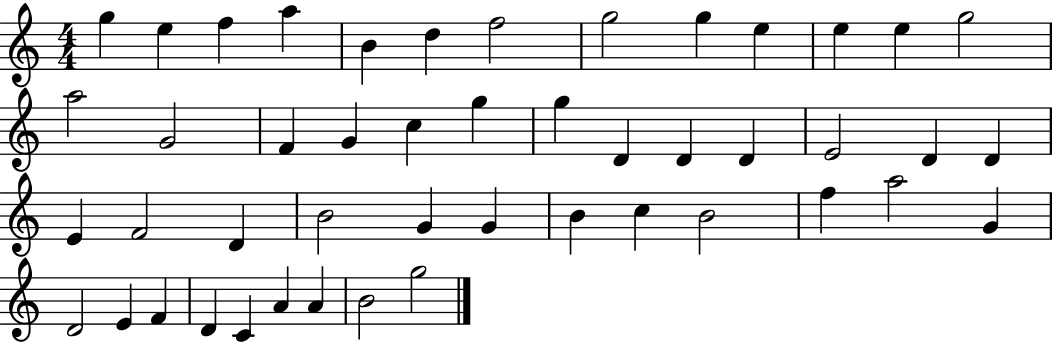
G5/q E5/q F5/q A5/q B4/q D5/q F5/h G5/h G5/q E5/q E5/q E5/q G5/h A5/h G4/h F4/q G4/q C5/q G5/q G5/q D4/q D4/q D4/q E4/h D4/q D4/q E4/q F4/h D4/q B4/h G4/q G4/q B4/q C5/q B4/h F5/q A5/h G4/q D4/h E4/q F4/q D4/q C4/q A4/q A4/q B4/h G5/h